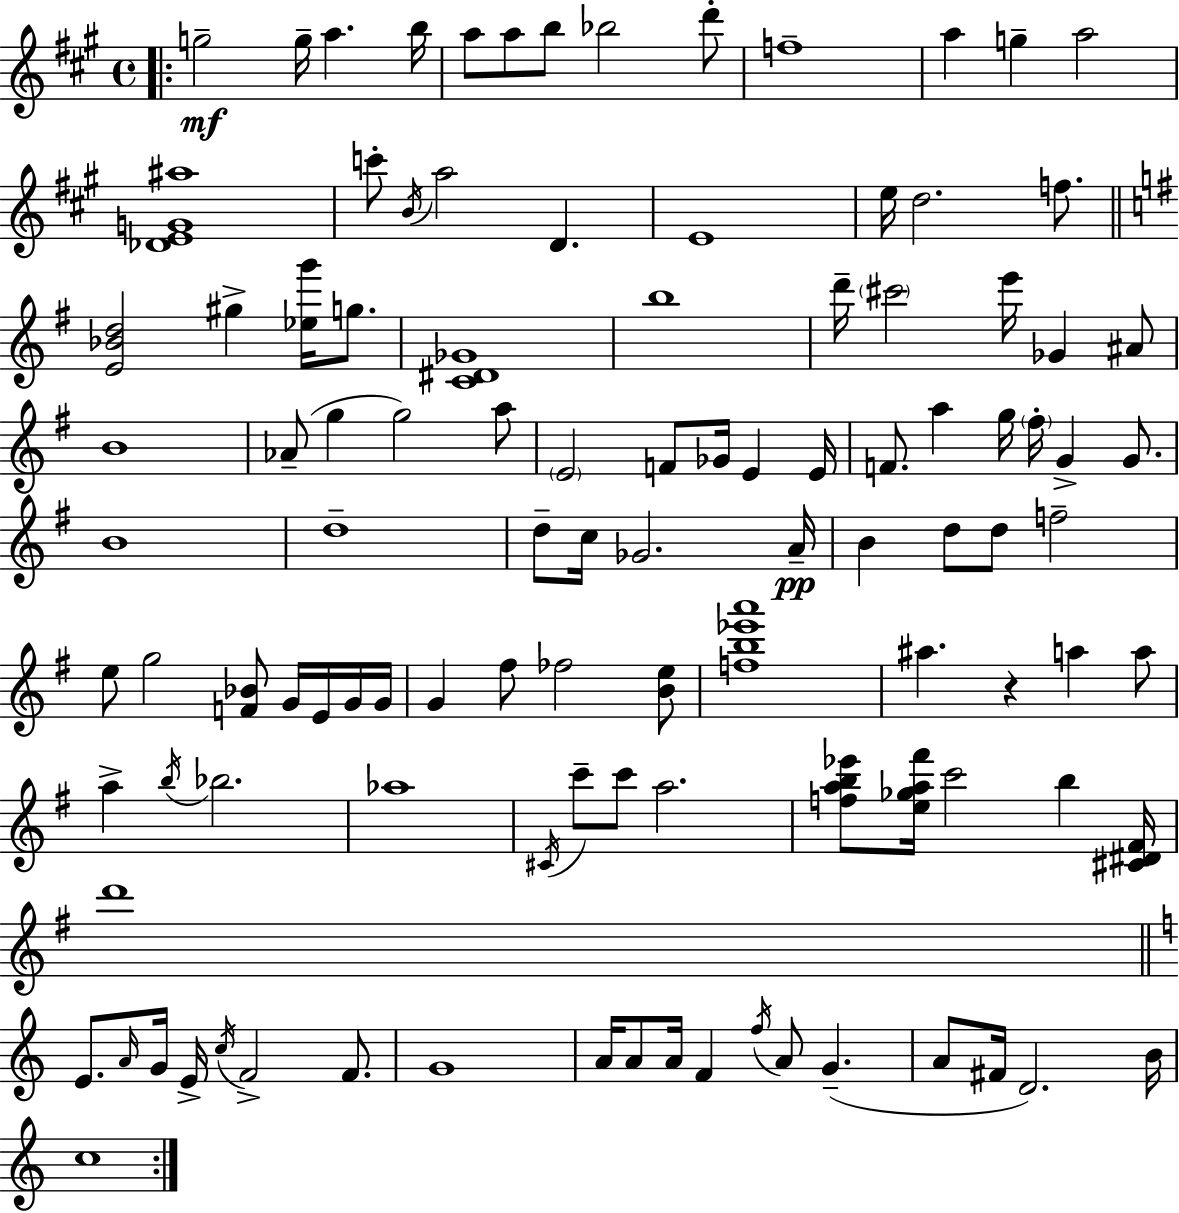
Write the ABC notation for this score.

X:1
T:
M:C
L:1/8
K:A
|: !mf!!tenuto!=g4 !tenuto!=g/2 a3 b/2 | a a b _b4 .d' | !tenuto!=f8 | a2 !tenuto!=g2 a4 |
[_DE=G^a]8 | .=c' {/B/2} a4 D3 | E8 | e/2 d6 =f3/2 ||
K:G
[E_Bd]4 !accent!^g2 [_e=g']/2 =g3/2 | [C^D_G]8 | b8 | !tenuto!d'/2 ^c'4 e'/2 _G2 ^A |
B8 | (!tenuto!_A g2 g4) =a | E4 =F _G/2 E2 E/2 | =F3/2 a2 g/2 .^f/2 !accent!G2 G3/2 |
B8 | !tenuto!d8 | !tenuto!d c/2 _G6 !pp!!tenuto!A/2 | B2 d d !tenuto!=f4 |
e g4 [=F_B] G/2 E/2 G/2 G/2 | G2 f _f4 [Be] | [=fb_e'a']8 | ^a3 z2 =a2 =a |
!accent!a2 {/b/2} _b6 | _a8 | {/^C/2} !tenuto!=c' =c' a6 | [=fab_e'] [=e_ga^f']/2 c'4 b2 [^C^D^F]/2 |
d'8 ||
K:C
E3/2 {A/2} G/2 !accent!E/2 {/c/2} !accent!F4 F3/2 | G8 | A/2 A A/2 F2 {/f/2} A (!tenuto!G3 | A ^F/2 D6) B/2 |
c8 :|